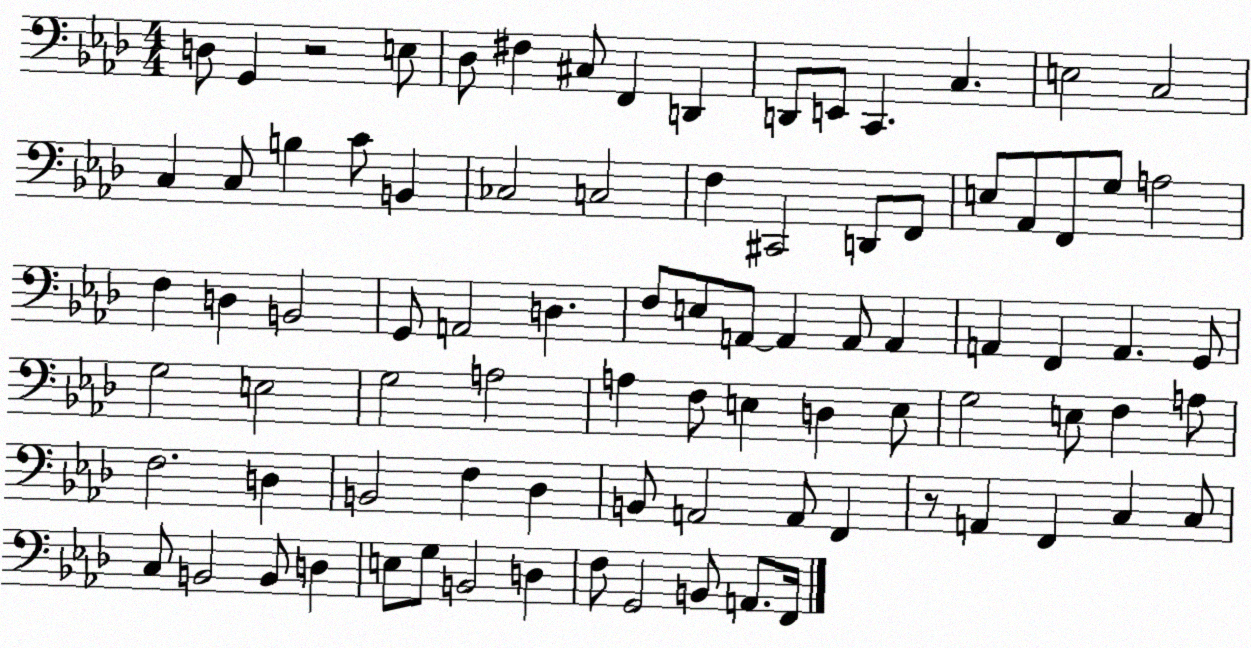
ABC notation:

X:1
T:
M:4/4
L:1/8
K:Ab clef=bass
=D, G,,2 z4 =E, | D, ^F,2 ^C, =F,,2 =D,,2 | =D,, =E,, C,,3 C,3 | =E,4 C,4 |
C,2 C, =B,2 C =B,,2 | _C,4 =C,4 | F,2 ^C,,4 =D,, F,, | =E, A,, F,, G, =A,4 |
F,2 =D,2 =B,,4 | G,, =A,,4 =D,3 | F, =E, =A,,- =A,,2 =A,, =A,,2 | =A,,2 F,,2 =A,,3 G,, |
G,4 =E,4 | G,4 =A,4 | =A,2 F, =E,2 =D,2 =E, | G,4 =E, F,2 =A, |
F,6 =D,2 | =B,,4 F,2 D,2 | =B,, =A,,4 =A,, F,,2 | z =A,,2 F,,2 C,2 C, |
C, =B,,4 =B,, =D,2 | =E, G, =B,,4 =D,2 | F, G,,4 =B,, =A,,3/2 F,,/2 |]